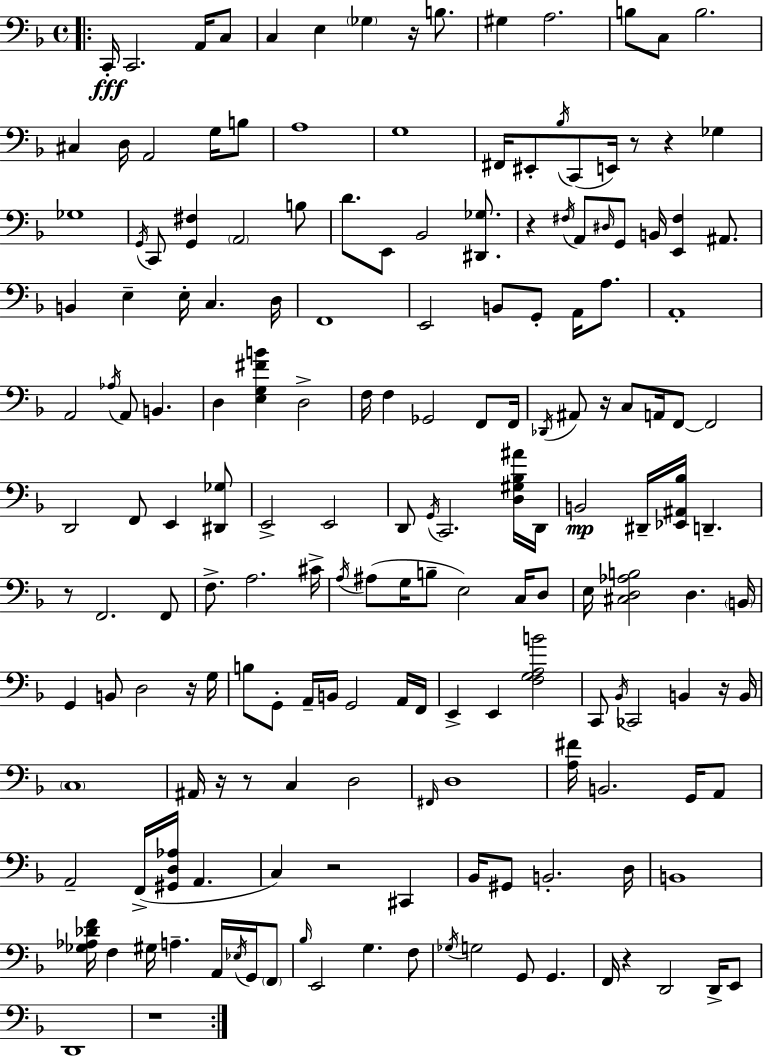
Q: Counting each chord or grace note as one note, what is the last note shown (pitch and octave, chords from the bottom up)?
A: D2